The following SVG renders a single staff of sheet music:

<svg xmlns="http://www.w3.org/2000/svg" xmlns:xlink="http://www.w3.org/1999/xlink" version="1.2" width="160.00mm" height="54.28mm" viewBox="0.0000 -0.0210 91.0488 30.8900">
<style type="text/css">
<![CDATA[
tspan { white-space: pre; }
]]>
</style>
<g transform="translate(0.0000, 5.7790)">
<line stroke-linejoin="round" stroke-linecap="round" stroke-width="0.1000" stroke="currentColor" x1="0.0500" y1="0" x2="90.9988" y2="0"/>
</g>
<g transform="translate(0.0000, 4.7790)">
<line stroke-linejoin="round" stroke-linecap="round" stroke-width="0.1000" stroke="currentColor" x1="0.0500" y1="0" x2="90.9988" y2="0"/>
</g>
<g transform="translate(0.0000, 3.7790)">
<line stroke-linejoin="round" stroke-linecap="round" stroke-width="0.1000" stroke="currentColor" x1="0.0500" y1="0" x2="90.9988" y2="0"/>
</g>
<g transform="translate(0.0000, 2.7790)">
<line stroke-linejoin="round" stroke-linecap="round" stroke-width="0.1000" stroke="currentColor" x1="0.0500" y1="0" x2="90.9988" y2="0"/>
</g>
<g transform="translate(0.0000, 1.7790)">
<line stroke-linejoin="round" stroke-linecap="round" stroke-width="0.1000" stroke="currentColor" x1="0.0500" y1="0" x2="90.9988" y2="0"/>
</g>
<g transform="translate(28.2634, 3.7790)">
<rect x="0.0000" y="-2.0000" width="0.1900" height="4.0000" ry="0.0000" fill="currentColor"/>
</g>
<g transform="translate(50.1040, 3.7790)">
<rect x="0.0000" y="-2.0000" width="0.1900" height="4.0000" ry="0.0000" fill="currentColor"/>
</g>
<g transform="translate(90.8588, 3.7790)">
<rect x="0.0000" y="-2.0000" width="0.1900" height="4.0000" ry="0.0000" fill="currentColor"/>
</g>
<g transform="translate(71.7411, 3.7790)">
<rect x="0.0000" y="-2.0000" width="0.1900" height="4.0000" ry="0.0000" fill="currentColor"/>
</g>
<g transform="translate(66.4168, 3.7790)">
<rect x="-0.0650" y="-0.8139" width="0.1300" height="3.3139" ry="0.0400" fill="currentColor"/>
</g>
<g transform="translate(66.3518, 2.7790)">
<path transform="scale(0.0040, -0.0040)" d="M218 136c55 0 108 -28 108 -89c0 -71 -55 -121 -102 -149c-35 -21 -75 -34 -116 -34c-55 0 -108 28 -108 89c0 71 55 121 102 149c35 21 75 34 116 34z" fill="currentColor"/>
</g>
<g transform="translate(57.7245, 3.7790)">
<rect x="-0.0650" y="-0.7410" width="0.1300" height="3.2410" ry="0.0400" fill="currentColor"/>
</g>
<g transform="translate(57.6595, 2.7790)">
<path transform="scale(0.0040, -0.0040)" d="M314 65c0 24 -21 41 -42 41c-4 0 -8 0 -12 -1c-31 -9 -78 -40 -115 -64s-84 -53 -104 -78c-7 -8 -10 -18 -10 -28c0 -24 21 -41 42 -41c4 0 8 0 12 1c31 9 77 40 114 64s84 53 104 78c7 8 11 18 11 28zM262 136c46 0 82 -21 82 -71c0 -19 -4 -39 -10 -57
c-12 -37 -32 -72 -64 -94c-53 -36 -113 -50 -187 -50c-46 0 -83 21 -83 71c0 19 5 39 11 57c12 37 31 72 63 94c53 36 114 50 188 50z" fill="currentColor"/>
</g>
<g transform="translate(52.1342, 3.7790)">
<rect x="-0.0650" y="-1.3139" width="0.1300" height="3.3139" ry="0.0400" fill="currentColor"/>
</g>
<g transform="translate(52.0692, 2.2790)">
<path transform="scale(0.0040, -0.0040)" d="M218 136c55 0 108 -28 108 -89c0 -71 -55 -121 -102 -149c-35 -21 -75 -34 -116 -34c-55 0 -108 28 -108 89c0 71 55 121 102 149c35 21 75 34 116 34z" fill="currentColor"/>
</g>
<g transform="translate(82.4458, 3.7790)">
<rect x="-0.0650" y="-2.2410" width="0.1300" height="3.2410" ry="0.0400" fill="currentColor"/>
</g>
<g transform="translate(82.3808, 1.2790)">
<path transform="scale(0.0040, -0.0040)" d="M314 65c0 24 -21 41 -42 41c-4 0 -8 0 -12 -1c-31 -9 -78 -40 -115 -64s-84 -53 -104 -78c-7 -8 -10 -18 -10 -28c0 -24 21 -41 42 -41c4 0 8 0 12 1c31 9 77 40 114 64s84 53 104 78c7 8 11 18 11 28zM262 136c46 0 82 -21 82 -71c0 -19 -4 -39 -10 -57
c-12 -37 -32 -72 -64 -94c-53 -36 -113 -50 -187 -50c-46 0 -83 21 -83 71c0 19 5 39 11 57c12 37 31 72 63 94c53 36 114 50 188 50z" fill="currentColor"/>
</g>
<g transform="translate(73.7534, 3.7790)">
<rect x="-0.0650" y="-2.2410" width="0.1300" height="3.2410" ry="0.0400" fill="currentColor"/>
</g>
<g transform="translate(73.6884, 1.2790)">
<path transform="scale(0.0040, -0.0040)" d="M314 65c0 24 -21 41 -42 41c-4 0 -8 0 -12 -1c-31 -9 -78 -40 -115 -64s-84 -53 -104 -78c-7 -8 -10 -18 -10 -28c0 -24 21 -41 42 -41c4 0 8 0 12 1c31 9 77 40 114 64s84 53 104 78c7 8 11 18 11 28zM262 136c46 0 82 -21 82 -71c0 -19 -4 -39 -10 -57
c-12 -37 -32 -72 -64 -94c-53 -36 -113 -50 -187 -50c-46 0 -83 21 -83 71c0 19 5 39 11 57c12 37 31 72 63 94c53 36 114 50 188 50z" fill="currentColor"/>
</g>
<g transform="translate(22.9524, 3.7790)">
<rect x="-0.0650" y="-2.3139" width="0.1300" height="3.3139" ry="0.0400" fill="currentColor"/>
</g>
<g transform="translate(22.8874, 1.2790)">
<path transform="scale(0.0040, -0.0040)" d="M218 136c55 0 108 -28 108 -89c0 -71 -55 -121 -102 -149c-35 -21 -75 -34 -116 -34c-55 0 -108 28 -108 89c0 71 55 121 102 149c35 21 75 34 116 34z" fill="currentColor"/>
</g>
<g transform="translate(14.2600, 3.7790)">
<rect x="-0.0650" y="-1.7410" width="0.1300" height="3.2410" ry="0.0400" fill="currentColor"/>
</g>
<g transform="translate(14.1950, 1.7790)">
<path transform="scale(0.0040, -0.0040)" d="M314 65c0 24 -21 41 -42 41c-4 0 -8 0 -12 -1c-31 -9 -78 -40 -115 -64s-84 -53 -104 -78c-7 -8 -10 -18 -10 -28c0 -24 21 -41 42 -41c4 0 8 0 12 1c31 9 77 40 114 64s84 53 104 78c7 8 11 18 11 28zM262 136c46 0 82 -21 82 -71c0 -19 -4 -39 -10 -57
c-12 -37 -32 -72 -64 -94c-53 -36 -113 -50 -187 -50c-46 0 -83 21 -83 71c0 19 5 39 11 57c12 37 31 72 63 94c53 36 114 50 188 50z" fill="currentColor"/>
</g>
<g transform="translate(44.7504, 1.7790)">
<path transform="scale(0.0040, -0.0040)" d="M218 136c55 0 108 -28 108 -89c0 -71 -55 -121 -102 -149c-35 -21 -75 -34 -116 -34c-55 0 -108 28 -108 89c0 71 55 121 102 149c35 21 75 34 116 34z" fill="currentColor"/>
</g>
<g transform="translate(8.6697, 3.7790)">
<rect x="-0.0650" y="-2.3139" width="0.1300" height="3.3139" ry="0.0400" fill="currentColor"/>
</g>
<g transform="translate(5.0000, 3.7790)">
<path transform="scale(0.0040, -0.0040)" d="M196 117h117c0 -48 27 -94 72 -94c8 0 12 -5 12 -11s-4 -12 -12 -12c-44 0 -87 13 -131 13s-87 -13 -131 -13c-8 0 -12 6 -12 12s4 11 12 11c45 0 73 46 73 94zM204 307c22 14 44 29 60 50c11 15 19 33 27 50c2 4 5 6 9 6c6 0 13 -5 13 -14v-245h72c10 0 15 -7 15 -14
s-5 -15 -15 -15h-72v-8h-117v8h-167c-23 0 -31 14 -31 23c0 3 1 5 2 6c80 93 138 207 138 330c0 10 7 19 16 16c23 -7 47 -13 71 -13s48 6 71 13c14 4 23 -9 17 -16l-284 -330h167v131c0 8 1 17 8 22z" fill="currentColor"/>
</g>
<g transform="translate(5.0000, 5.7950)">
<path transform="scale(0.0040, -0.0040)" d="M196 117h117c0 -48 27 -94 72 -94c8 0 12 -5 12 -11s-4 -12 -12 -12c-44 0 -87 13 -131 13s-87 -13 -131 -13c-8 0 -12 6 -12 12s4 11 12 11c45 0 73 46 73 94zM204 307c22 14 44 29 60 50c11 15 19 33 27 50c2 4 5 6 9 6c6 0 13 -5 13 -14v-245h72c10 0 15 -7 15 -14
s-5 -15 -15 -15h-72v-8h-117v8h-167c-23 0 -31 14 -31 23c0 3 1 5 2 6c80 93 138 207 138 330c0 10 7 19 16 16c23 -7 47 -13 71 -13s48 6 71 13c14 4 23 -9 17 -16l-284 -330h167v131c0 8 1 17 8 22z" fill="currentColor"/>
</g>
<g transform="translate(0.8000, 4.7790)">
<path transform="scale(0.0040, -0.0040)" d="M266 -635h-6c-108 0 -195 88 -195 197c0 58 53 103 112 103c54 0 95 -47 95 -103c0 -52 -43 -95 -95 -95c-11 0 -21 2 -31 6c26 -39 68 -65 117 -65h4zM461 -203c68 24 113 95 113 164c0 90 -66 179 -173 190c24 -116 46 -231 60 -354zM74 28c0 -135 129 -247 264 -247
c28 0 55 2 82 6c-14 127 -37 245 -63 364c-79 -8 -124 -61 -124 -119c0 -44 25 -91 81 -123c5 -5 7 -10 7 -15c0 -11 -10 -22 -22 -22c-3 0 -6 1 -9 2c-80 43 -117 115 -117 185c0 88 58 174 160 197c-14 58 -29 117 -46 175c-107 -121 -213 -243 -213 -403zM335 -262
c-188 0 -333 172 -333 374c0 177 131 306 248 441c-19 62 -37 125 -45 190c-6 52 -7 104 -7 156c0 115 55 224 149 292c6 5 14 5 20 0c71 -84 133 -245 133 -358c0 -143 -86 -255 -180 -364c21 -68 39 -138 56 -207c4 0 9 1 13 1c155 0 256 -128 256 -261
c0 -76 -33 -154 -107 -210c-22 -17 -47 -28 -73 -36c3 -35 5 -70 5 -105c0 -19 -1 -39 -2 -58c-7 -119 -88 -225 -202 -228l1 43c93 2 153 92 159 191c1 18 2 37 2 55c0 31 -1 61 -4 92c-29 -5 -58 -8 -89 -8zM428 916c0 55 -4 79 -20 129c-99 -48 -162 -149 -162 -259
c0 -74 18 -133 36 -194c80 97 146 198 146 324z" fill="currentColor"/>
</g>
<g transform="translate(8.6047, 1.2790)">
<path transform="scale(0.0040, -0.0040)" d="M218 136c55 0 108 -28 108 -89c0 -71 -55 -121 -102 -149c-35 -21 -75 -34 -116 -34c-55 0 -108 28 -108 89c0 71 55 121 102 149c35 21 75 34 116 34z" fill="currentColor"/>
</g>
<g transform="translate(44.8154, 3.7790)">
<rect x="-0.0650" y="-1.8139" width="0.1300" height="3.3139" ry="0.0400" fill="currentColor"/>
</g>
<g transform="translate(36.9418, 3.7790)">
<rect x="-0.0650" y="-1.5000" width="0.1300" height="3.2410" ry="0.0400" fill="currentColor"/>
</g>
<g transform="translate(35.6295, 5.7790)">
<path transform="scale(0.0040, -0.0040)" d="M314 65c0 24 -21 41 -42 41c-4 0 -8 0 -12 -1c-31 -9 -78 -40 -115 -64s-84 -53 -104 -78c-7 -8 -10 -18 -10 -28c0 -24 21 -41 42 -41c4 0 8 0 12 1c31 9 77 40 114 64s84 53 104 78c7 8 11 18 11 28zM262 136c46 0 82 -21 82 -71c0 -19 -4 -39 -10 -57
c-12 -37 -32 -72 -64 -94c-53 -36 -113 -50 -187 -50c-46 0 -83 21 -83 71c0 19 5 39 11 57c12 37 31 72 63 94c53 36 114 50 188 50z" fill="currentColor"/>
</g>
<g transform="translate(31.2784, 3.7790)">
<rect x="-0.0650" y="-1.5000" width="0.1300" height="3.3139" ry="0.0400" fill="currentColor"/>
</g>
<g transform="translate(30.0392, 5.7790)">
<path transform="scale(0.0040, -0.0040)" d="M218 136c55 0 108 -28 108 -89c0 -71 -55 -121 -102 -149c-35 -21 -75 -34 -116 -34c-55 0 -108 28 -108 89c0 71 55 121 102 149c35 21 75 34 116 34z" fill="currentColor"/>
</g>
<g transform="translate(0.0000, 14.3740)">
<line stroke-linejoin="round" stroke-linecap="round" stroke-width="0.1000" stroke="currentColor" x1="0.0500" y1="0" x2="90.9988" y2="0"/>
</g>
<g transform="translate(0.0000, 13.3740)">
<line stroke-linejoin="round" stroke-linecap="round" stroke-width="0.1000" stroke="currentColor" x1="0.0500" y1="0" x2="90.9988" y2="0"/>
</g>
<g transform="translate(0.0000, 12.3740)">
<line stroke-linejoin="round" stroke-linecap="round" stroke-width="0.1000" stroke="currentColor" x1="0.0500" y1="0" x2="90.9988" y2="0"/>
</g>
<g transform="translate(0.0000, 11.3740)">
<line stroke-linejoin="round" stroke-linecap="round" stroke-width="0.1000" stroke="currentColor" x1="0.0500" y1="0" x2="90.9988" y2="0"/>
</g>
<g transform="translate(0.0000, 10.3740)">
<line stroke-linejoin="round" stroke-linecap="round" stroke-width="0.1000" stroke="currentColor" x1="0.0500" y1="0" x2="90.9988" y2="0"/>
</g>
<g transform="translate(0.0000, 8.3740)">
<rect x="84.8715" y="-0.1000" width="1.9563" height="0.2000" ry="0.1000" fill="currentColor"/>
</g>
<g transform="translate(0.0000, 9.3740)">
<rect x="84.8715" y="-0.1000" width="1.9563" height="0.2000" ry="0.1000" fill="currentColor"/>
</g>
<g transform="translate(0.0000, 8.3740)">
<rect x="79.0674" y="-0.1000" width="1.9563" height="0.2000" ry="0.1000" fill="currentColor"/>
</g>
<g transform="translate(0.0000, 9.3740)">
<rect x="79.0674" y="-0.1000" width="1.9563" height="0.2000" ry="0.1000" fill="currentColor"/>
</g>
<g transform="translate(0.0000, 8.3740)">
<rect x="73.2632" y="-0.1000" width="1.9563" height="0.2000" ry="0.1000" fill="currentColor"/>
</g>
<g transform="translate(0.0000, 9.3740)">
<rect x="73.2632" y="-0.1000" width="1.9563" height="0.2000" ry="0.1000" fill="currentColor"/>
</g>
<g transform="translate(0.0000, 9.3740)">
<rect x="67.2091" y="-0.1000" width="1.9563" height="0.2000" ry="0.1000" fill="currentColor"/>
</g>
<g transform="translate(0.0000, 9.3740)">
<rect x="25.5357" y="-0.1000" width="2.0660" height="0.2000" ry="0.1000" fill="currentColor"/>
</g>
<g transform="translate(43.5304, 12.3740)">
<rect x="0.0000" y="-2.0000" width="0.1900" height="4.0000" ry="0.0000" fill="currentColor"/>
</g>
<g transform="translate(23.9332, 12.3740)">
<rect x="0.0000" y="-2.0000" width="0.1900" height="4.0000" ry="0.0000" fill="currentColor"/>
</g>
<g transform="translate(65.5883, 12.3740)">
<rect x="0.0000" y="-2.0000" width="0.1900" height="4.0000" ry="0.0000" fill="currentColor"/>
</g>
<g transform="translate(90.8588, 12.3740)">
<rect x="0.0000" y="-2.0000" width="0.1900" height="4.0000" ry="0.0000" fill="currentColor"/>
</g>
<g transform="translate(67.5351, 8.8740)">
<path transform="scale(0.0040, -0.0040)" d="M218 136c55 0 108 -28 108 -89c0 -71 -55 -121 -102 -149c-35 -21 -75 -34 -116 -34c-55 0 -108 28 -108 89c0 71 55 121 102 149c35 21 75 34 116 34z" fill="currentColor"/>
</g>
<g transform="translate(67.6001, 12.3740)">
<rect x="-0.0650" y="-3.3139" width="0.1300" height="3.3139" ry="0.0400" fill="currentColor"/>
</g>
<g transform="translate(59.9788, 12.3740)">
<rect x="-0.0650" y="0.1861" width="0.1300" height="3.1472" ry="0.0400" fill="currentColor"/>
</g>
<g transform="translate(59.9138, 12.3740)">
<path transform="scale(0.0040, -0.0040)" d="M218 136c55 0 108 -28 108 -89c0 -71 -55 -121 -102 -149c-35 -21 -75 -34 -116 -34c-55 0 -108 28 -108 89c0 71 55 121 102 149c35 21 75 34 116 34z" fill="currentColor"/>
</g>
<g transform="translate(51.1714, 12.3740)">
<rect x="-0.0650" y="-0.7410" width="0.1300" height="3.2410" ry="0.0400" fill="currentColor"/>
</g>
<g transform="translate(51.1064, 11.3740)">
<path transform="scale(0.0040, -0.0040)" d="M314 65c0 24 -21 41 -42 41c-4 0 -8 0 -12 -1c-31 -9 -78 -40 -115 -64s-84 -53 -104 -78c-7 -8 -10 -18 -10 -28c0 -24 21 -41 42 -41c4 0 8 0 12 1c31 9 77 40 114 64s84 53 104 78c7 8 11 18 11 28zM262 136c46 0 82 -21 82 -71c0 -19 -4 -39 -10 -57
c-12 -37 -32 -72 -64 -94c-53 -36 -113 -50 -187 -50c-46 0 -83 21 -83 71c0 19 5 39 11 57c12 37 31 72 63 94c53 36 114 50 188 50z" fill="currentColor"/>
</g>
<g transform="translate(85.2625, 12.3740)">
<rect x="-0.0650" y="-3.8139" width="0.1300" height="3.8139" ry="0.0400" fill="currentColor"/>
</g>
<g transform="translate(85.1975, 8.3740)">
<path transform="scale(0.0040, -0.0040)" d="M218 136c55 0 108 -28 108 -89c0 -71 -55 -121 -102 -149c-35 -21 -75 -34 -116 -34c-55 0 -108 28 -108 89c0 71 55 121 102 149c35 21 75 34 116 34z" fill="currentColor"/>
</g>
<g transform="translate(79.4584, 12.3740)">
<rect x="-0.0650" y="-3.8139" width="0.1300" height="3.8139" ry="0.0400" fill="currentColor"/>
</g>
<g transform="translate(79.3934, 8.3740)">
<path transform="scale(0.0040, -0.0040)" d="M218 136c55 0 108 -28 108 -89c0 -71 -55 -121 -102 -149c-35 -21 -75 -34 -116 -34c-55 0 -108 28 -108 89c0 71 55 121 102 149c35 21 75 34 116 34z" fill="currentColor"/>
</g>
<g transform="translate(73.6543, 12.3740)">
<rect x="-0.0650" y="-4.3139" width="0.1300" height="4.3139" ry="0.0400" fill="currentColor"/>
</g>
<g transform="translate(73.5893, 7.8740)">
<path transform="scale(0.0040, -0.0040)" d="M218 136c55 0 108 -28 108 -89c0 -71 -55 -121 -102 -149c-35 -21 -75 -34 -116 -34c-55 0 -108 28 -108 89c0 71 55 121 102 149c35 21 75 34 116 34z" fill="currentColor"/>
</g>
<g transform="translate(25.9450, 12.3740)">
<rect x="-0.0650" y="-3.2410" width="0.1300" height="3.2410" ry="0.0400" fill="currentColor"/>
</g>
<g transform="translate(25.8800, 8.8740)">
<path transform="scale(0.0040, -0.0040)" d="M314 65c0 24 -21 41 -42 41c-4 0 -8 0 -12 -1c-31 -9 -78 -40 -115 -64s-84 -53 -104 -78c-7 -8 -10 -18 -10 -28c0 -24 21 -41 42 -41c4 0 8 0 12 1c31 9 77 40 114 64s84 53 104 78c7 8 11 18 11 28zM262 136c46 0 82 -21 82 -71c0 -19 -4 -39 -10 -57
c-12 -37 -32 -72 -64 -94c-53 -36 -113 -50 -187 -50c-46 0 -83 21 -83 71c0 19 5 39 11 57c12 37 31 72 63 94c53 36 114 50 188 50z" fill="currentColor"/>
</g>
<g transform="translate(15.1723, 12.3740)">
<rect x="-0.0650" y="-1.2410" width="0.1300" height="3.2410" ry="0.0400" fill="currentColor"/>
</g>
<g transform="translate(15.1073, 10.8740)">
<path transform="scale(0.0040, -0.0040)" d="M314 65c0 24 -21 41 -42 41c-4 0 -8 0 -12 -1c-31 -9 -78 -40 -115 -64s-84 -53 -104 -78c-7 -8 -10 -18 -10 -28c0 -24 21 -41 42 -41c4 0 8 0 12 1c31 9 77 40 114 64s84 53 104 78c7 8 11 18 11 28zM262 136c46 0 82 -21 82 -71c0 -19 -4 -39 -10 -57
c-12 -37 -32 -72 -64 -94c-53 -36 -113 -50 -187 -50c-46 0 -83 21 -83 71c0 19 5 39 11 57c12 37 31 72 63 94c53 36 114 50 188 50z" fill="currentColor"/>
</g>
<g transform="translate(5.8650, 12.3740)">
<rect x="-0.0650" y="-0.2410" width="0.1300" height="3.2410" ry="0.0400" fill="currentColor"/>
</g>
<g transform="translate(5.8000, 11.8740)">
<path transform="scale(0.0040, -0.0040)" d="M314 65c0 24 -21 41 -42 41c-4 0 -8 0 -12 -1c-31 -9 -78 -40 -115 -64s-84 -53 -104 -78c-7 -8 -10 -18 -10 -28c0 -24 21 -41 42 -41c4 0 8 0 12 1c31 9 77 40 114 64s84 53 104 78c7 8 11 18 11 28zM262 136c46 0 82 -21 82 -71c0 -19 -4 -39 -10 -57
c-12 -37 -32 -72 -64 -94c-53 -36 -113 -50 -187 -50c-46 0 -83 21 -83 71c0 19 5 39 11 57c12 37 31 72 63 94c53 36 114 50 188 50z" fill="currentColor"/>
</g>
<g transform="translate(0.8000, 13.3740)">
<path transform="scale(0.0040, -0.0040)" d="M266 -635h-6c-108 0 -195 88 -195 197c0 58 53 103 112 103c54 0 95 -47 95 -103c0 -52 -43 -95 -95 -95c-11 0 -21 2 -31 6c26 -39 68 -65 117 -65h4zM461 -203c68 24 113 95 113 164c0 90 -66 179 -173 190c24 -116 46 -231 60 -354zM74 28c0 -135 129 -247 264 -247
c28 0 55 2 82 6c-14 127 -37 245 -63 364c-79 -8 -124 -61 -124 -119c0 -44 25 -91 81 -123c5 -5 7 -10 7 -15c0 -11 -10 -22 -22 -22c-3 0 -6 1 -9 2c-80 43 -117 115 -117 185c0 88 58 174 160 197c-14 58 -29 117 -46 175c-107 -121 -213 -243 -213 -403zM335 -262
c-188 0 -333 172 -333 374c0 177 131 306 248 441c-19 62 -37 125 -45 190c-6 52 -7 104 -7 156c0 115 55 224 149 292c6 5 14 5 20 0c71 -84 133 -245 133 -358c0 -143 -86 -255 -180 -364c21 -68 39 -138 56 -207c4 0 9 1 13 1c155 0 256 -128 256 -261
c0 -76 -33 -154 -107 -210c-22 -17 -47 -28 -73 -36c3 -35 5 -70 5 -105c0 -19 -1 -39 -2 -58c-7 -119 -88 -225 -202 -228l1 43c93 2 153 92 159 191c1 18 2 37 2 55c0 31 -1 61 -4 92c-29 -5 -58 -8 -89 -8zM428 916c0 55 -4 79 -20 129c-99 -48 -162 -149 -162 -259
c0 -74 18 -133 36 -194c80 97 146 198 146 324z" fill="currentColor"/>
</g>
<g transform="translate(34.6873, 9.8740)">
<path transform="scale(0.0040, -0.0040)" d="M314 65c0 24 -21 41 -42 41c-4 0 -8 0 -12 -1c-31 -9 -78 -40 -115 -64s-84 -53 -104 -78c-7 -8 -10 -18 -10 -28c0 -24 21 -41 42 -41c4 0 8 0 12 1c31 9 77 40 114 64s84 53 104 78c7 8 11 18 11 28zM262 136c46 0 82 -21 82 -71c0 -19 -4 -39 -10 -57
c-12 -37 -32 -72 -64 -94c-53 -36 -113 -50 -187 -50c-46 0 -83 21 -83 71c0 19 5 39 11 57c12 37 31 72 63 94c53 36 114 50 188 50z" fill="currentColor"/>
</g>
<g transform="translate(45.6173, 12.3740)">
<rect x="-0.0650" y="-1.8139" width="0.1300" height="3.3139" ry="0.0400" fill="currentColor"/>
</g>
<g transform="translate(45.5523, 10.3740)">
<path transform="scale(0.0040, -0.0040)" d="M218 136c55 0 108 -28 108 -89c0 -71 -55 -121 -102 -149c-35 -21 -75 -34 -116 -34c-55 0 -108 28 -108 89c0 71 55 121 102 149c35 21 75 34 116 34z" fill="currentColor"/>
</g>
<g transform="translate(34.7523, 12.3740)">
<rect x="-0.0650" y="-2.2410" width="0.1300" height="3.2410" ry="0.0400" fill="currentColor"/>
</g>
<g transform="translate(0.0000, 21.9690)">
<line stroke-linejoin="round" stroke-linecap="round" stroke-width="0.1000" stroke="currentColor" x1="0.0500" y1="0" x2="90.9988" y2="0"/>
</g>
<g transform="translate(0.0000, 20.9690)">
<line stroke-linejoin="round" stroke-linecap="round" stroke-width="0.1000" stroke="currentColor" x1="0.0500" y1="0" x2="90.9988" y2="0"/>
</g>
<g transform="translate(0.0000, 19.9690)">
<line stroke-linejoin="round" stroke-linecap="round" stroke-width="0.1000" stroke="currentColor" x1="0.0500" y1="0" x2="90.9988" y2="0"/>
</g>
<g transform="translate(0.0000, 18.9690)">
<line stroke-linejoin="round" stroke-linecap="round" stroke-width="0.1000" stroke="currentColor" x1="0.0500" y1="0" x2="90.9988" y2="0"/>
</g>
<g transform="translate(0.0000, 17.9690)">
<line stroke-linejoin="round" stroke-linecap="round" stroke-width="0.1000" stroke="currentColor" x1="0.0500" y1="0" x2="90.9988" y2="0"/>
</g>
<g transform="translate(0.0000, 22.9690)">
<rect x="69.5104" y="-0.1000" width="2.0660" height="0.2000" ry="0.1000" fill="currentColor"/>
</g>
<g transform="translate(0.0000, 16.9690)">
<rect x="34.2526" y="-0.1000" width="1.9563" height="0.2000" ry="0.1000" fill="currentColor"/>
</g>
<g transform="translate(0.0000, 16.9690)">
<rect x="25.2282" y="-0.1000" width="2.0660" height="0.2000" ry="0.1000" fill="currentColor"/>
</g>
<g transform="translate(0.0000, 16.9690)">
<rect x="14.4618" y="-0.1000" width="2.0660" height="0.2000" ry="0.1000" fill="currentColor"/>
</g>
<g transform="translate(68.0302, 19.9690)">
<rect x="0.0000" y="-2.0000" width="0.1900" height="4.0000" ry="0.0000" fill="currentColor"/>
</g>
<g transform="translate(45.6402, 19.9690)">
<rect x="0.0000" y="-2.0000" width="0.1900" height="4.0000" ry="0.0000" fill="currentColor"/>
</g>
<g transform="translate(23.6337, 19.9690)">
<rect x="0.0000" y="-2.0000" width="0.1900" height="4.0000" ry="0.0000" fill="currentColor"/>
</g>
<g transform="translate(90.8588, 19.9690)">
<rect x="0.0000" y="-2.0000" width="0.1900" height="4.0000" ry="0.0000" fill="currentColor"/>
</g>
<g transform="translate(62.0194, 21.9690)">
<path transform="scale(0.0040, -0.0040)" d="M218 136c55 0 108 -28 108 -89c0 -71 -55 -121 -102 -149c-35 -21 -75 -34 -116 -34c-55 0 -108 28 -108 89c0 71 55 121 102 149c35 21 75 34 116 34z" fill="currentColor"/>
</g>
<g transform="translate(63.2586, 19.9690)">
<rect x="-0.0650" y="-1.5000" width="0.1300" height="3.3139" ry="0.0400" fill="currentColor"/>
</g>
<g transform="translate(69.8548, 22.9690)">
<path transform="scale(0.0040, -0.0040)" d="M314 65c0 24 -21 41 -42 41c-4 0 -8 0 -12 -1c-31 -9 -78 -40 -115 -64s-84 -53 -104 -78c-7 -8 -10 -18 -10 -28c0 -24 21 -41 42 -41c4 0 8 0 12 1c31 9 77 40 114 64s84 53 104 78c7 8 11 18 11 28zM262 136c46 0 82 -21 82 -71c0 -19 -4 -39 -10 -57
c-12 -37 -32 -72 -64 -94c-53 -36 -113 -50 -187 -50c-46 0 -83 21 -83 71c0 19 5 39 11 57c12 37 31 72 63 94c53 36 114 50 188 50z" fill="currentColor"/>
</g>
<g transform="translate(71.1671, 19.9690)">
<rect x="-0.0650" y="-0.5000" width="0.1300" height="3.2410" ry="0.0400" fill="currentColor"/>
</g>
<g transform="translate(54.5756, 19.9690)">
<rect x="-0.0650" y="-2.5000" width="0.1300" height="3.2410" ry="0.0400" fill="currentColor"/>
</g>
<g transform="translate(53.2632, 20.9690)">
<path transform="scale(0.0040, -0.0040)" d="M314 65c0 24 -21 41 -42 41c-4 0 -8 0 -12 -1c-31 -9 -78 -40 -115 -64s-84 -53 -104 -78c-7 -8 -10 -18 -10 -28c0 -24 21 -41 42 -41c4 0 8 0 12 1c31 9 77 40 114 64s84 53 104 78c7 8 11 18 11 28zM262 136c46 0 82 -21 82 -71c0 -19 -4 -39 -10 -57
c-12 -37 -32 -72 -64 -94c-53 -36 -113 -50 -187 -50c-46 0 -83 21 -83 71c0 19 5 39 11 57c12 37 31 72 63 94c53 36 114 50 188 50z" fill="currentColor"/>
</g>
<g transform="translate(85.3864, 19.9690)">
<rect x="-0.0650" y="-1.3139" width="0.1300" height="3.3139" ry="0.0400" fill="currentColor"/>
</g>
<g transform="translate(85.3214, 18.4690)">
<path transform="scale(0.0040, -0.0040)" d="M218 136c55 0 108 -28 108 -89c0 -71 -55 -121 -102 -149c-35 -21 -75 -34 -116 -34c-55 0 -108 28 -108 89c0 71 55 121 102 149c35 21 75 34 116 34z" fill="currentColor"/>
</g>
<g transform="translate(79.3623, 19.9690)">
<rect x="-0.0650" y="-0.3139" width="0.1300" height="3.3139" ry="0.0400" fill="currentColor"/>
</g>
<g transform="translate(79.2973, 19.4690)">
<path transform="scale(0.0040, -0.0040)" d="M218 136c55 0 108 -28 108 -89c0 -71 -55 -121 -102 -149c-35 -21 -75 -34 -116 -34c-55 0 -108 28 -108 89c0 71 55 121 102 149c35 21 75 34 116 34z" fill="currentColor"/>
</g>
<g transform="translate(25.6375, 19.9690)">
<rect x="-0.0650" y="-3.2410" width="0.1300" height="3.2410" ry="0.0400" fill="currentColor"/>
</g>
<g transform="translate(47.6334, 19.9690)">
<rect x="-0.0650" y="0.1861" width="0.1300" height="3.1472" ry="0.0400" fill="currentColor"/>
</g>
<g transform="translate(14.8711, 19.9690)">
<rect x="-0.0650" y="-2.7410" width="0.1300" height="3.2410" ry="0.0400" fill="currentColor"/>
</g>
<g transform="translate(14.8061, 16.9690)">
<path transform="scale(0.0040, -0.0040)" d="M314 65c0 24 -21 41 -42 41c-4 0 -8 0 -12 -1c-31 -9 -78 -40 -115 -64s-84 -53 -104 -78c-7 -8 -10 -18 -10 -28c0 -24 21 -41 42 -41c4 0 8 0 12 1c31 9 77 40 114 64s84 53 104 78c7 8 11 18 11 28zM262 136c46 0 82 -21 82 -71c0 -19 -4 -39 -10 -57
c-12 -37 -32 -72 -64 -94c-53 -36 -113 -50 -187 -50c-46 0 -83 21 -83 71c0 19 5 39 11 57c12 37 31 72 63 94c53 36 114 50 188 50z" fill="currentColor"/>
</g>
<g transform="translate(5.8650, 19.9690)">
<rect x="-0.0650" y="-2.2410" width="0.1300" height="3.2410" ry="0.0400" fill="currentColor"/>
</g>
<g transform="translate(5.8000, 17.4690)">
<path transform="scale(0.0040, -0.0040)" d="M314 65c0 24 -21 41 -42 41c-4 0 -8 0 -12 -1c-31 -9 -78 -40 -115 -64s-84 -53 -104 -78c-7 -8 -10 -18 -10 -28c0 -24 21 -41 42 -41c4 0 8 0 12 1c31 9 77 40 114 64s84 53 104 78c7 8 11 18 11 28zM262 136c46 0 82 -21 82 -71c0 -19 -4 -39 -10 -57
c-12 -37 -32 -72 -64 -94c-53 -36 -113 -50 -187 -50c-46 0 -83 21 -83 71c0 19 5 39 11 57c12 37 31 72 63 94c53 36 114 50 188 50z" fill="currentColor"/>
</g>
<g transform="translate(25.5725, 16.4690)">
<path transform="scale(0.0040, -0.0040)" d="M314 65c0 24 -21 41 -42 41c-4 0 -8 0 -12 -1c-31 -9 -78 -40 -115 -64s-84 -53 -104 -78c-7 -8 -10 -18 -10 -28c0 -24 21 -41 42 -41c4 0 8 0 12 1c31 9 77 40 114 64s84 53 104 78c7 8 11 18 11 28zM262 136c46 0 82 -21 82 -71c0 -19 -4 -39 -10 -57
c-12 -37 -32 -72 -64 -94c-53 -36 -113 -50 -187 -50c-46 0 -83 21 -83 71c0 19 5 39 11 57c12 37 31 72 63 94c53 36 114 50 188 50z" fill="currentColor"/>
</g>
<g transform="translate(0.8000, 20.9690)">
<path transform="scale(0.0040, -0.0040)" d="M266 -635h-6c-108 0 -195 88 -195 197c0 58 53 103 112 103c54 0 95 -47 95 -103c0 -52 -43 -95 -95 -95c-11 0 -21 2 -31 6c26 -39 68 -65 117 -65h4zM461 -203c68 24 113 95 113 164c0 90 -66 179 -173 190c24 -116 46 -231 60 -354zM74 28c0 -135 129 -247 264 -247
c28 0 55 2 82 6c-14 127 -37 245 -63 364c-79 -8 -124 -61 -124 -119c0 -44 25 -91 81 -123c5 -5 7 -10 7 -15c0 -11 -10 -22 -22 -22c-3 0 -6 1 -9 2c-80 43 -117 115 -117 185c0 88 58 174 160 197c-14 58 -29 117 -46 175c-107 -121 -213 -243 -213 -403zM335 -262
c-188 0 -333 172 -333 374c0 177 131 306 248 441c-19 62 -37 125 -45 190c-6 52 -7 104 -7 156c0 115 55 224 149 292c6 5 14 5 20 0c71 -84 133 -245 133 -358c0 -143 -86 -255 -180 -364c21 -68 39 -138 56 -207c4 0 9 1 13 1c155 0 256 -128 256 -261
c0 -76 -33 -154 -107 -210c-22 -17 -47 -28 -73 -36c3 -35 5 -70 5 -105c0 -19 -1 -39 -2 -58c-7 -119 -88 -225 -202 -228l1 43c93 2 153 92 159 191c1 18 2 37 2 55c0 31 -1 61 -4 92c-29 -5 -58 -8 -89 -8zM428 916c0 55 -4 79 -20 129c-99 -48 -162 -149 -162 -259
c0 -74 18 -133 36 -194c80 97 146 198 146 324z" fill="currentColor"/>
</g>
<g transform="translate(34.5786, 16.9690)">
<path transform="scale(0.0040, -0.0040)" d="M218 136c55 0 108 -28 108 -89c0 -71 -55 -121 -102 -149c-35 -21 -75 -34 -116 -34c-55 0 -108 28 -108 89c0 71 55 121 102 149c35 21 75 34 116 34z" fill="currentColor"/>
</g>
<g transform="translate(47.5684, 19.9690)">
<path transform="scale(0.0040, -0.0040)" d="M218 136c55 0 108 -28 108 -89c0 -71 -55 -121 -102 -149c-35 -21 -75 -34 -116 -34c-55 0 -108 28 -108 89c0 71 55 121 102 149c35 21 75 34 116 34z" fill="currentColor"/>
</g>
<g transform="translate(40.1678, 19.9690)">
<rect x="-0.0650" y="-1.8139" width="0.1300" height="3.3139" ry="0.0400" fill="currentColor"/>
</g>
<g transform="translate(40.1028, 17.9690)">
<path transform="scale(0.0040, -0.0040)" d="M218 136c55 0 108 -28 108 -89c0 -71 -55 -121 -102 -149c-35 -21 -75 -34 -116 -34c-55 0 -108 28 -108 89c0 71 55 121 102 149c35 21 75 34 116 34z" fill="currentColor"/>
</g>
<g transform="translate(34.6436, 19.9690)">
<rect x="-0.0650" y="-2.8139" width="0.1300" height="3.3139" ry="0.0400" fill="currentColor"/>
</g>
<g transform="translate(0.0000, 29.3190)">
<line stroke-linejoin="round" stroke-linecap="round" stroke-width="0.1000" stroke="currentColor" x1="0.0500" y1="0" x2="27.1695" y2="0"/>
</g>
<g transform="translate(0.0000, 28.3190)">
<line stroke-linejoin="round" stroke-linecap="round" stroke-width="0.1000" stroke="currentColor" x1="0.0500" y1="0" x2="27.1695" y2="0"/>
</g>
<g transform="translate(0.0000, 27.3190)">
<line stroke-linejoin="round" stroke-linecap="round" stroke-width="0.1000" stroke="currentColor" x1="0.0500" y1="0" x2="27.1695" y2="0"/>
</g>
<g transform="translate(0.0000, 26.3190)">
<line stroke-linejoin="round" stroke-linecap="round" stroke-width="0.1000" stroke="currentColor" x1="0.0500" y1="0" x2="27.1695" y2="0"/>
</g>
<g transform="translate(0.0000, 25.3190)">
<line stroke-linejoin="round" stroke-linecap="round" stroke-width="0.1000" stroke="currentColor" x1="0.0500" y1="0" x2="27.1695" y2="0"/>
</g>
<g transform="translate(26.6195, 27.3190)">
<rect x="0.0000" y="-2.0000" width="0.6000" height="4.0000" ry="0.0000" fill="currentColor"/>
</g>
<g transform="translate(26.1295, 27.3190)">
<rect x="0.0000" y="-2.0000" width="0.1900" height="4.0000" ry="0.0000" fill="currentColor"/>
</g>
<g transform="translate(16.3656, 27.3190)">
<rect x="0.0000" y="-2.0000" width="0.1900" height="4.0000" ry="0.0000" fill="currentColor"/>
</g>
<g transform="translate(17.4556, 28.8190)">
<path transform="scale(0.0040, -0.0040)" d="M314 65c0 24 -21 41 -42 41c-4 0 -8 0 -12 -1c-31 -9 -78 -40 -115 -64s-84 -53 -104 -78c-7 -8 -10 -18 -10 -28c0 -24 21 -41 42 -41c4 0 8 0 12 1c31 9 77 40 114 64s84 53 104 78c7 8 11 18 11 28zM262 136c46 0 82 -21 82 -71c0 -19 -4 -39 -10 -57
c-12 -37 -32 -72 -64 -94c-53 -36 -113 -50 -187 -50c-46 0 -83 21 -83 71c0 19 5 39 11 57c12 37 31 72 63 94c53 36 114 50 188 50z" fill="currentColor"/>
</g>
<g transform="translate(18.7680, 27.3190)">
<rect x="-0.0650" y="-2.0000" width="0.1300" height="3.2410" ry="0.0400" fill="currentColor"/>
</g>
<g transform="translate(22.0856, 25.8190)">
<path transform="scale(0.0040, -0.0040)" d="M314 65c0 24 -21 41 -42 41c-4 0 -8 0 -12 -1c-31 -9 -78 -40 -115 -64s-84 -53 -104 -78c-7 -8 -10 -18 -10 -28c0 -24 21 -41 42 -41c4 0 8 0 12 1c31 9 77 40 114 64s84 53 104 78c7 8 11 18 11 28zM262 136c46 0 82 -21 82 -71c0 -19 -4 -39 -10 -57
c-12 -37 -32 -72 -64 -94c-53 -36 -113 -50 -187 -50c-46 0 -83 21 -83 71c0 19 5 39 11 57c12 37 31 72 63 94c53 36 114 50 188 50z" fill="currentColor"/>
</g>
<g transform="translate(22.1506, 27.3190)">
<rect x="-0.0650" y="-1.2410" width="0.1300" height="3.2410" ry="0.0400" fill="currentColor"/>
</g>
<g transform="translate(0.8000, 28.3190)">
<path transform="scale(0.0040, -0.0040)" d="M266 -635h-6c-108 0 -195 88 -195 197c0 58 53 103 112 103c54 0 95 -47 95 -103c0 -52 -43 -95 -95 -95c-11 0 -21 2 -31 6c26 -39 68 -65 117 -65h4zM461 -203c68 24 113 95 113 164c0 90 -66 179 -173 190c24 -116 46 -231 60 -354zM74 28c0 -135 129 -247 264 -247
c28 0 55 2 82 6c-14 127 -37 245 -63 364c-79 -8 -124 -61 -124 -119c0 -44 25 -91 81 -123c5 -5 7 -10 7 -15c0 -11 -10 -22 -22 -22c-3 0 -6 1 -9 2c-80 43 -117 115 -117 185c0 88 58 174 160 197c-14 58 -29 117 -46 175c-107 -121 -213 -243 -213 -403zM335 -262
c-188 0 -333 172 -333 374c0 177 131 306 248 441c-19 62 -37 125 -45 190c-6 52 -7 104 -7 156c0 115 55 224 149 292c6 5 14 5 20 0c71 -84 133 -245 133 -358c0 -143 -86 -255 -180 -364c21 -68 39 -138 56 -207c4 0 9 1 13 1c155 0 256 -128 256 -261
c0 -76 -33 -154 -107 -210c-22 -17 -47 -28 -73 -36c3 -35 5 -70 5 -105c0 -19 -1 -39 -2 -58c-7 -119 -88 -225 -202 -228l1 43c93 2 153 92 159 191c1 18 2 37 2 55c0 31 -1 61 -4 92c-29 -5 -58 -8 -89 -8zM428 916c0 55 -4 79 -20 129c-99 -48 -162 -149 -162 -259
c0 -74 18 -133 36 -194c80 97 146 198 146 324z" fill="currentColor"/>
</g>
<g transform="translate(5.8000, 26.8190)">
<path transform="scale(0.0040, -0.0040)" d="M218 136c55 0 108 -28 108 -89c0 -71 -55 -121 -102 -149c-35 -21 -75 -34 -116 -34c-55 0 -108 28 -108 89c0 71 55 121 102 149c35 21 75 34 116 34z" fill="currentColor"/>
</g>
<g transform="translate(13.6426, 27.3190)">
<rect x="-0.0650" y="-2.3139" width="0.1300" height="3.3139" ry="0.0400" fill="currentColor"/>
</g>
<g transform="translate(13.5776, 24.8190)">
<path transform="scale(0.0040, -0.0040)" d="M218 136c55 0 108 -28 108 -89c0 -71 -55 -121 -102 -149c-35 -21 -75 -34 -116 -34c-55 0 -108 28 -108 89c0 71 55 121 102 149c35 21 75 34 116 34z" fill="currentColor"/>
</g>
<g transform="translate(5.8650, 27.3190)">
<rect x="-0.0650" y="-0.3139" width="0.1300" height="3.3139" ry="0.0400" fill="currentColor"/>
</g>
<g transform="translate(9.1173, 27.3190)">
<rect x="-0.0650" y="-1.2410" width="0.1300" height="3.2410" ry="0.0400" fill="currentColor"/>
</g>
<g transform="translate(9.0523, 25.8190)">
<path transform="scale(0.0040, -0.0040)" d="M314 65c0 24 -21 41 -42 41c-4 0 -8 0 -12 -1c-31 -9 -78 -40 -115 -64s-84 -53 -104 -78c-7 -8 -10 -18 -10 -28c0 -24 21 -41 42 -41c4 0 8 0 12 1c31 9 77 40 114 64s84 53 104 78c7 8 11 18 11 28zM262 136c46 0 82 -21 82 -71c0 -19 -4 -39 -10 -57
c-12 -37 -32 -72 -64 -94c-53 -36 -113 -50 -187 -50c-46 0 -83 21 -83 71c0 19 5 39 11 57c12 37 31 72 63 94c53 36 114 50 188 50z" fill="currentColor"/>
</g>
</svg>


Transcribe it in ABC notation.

X:1
T:
M:4/4
L:1/8
K:C
g2 f4 g2 | E2 E4 f2 | e2 d4 d2 | g4 g4 |
c4 e4 | b4 g4 | f2 d4 B2 | b2 d'2 c'2 c'2 |
g4 a4 | b4 a2 f2 | B2 G4 E2 | C4 c2 e2 |
c2 e4 g2 | F4 e4 |]